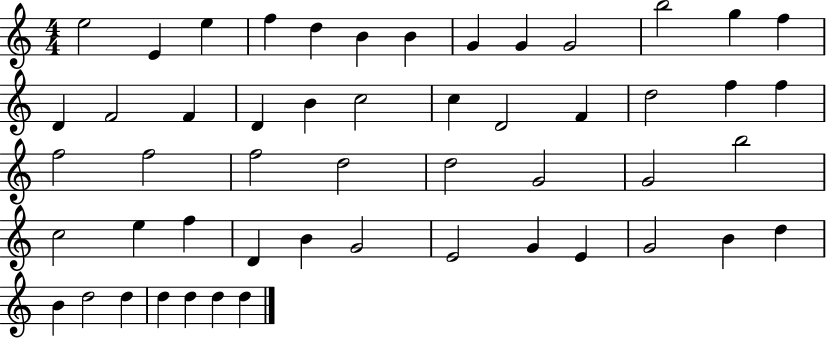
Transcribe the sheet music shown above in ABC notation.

X:1
T:
M:4/4
L:1/8
K:C
e4 E2 e2 | f2 d2 B2 B2 | G2 G2 G4 | b4 g2 f2 |
D2 F4 F2 | D2 B2 c4 | c2 D4 F2 | d4 f2 f2 |
f4 f4 | f4 d4 | d4 G4 | G4 b4 |
c4 e2 f2 | D2 B2 G4 | E4 G2 E2 | G4 B2 d2 |
B2 d4 d2 | d2 d2 d2 d2 |]